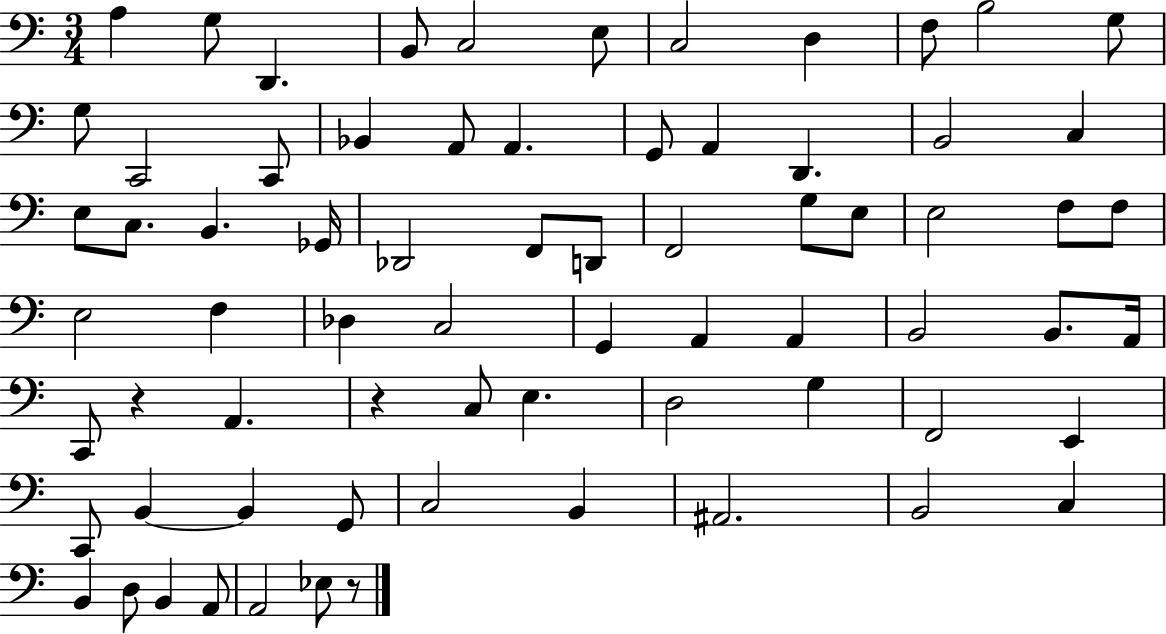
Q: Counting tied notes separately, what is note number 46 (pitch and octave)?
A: C2